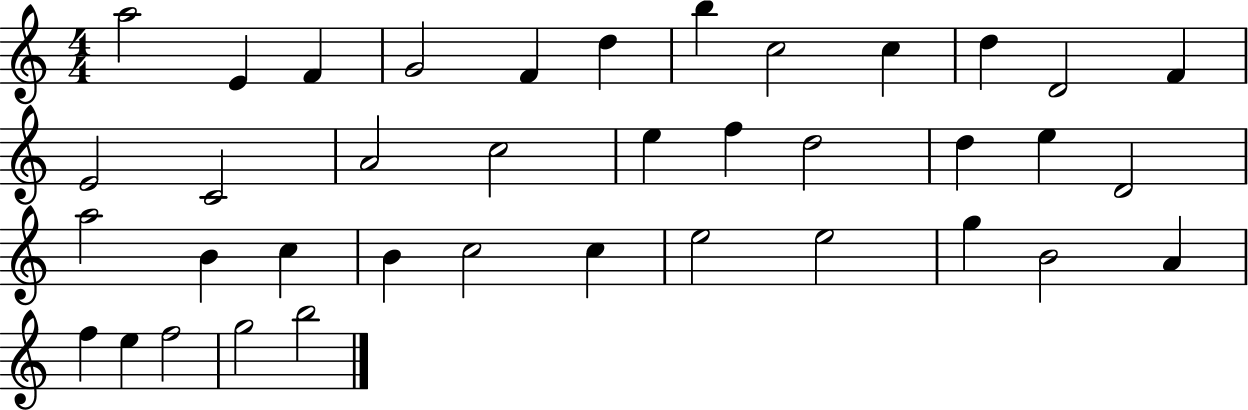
X:1
T:
M:4/4
L:1/8
K:C
a4 E2 F2 | G4 F2 d2 | b2 c4 c2 | d2 D4 F2 |
E4 C4 | A4 c4 | e2 f2 d4 | d2 e2 D4 |
a4 B2 c2 | B2 c4 c2 | e4 e4 | g2 B4 A2 |
f2 e2 f4 | g4 b4 |]